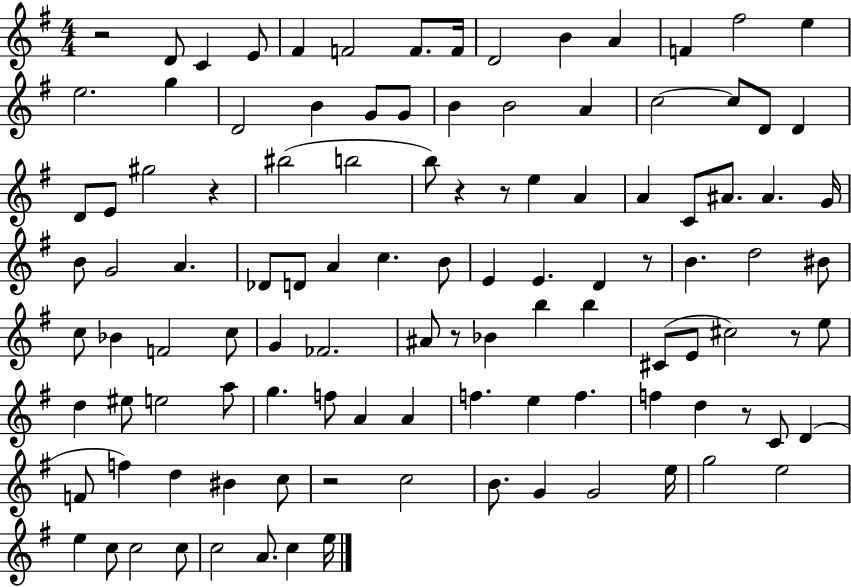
{
  \clef treble
  \numericTimeSignature
  \time 4/4
  \key g \major
  r2 d'8 c'4 e'8 | fis'4 f'2 f'8. f'16 | d'2 b'4 a'4 | f'4 fis''2 e''4 | \break e''2. g''4 | d'2 b'4 g'8 g'8 | b'4 b'2 a'4 | c''2~ c''8 d'8 d'4 | \break d'8 e'8 gis''2 r4 | bis''2( b''2 | b''8) r4 r8 e''4 a'4 | a'4 c'8 ais'8. ais'4. g'16 | \break b'8 g'2 a'4. | des'8 d'8 a'4 c''4. b'8 | e'4 e'4. d'4 r8 | b'4. d''2 bis'8 | \break c''8 bes'4 f'2 c''8 | g'4 fes'2. | ais'8 r8 bes'4 b''4 b''4 | cis'8( e'8 cis''2) r8 e''8 | \break d''4 eis''8 e''2 a''8 | g''4. f''8 a'4 a'4 | f''4. e''4 f''4. | f''4 d''4 r8 c'8 d'4( | \break f'8 f''4) d''4 bis'4 c''8 | r2 c''2 | b'8. g'4 g'2 e''16 | g''2 e''2 | \break e''4 c''8 c''2 c''8 | c''2 a'8. c''4 e''16 | \bar "|."
}